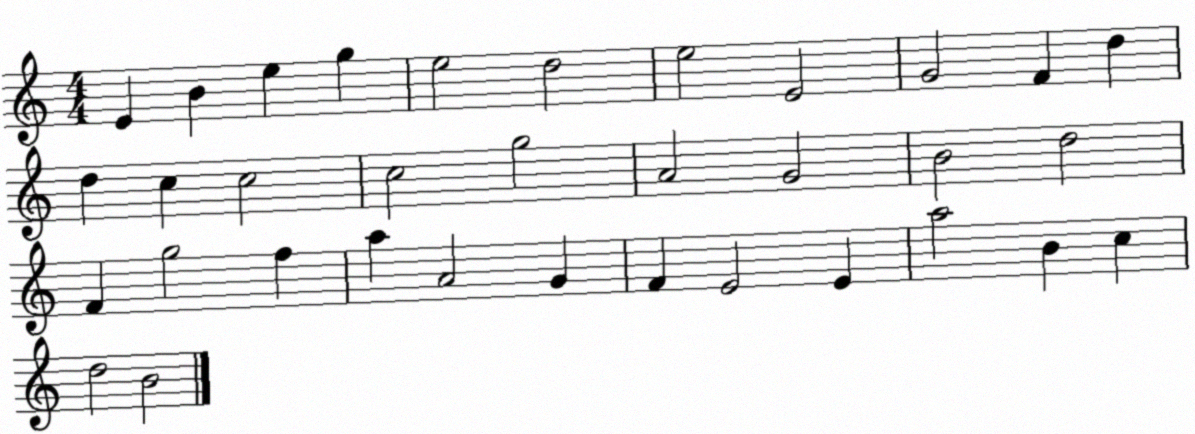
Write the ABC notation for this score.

X:1
T:
M:4/4
L:1/8
K:C
E2 B2 e2 g2 | e4 d4 | e4 E4 | G4 F2 d2 |
d2 c2 c4 | c4 g4 | A4 G4 | B4 d4 |
F2 g4 f2 | a2 A4 G2 | F2 E4 E2 | a4 B2 c2 |
d4 B4 |]